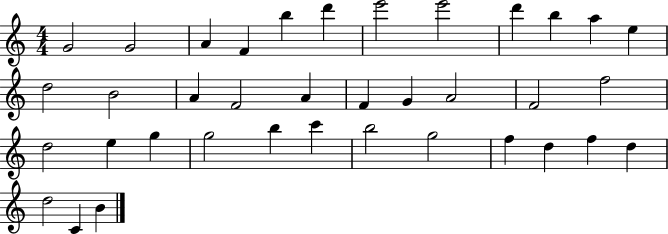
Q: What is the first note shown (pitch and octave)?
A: G4